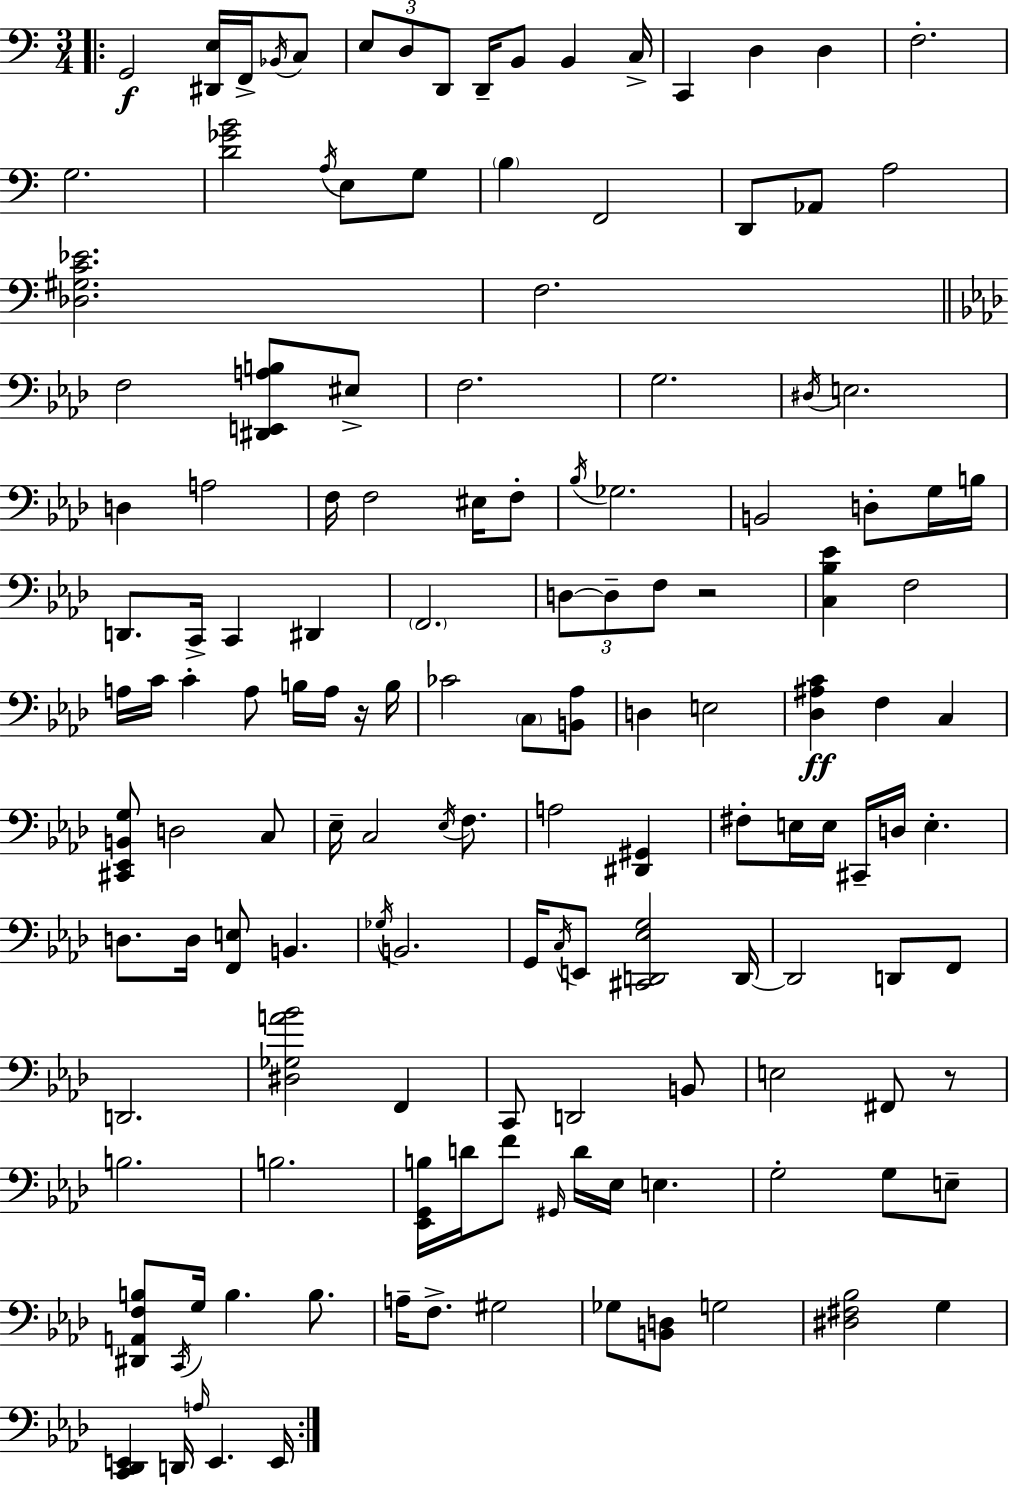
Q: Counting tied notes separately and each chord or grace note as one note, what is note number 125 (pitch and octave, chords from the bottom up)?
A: B3